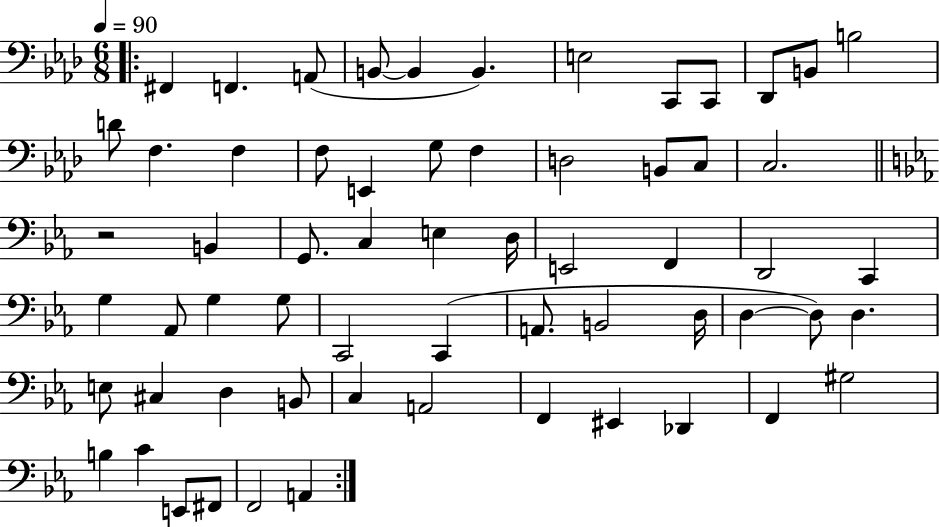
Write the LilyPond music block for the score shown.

{
  \clef bass
  \numericTimeSignature
  \time 6/8
  \key aes \major
  \tempo 4 = 90
  \repeat volta 2 { \bar ".|:" fis,4 f,4. a,8( | b,8~ b,4 b,4.) | e2 c,8 c,8 | des,8 b,8 b2 | \break d'8 f4. f4 | f8 e,4 g8 f4 | d2 b,8 c8 | c2. | \break \bar "||" \break \key ees \major r2 b,4 | g,8. c4 e4 d16 | e,2 f,4 | d,2 c,4 | \break g4 aes,8 g4 g8 | c,2 c,4( | a,8. b,2 d16 | d4~ d8) d4. | \break e8 cis4 d4 b,8 | c4 a,2 | f,4 eis,4 des,4 | f,4 gis2 | \break b4 c'4 e,8 fis,8 | f,2 a,4 | }
}